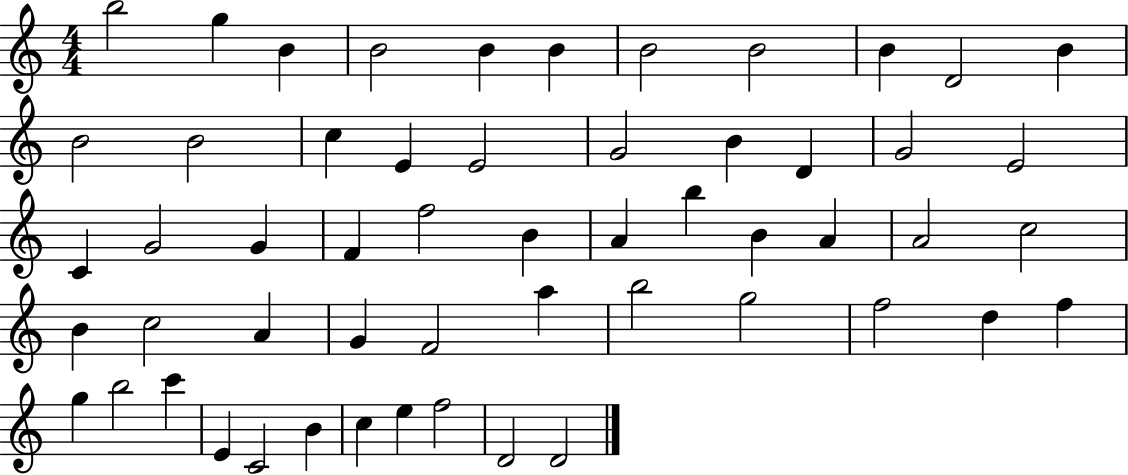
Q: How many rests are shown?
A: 0